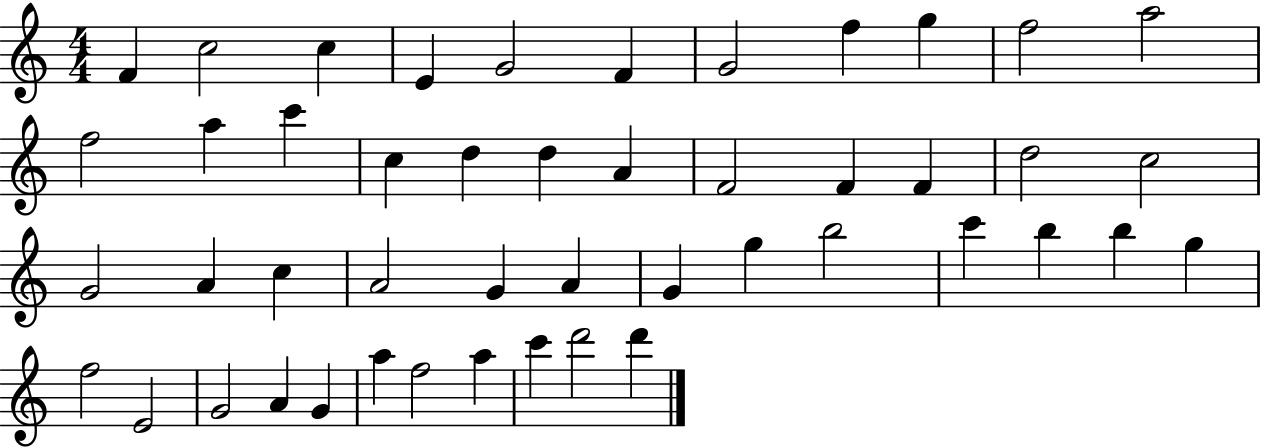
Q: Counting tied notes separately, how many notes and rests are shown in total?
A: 47